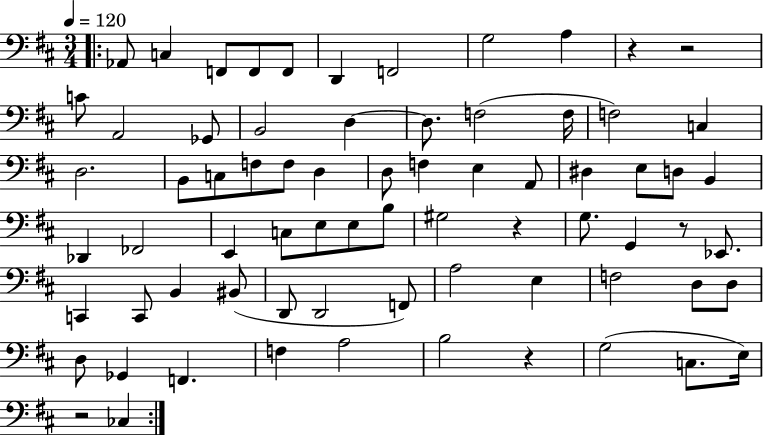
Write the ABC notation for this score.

X:1
T:
M:3/4
L:1/8
Q:1/4=120
K:D clef=bass
|: _A,, =C,2 =F,, =F,, =F,, | D,,2 =F,,4 | G,4 A,2 | z2 z4 |
=C A,,4 _G,, | B,,4 D,2- | D,3/2 (=F,4 =F,/2 | =F,4) =C,2 |
D,6 | B,, =C, =F, =F, D,2 | D, =F,2 E,2 A,, | ^D,2 E, =D, B,,2 |
_D,,2 _F,,4 | E,,2 =C, E, E, B, | ^G,4 z2 | G,3/2 G,,2 z _E,,3/2 |
=C,,2 =C,, B,,2 (^B,, | D,, D,,4 =F,,) | A,4 E,2 | =F,4 D, D, |
D, _G,,2 =F,,3 | =F,2 A,4 | B,4 z2 | (G,4 =C,3/2 E,/2) |
z4 _C,2 :|